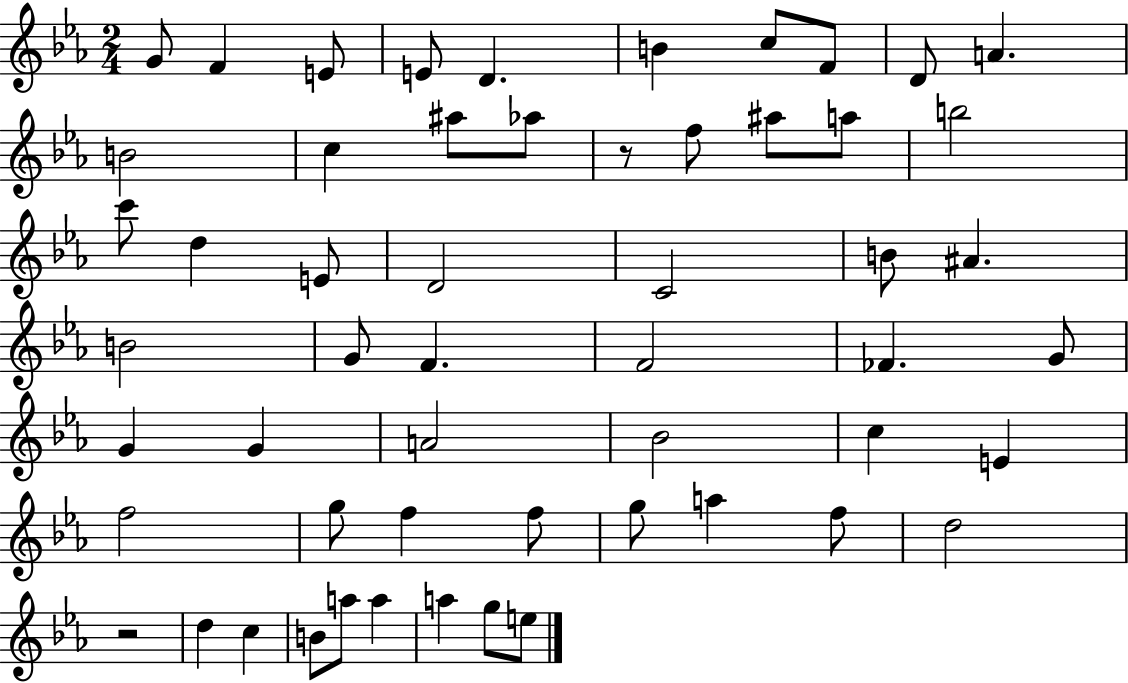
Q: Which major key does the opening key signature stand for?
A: Eb major